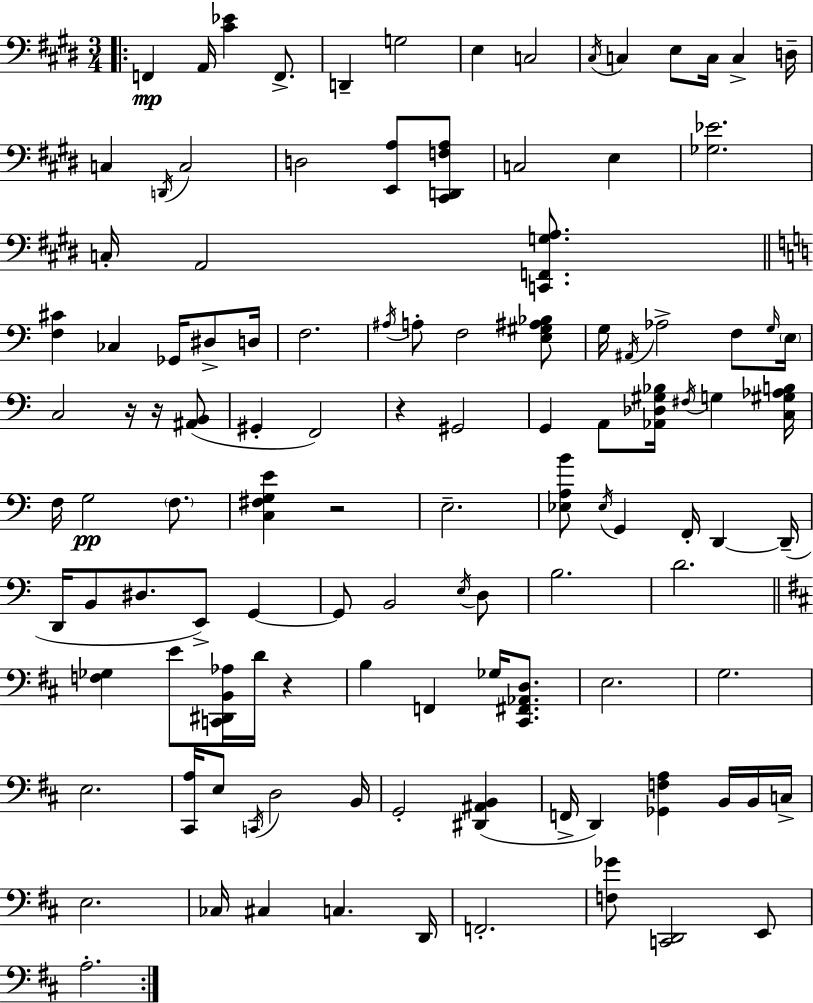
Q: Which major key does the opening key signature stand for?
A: E major